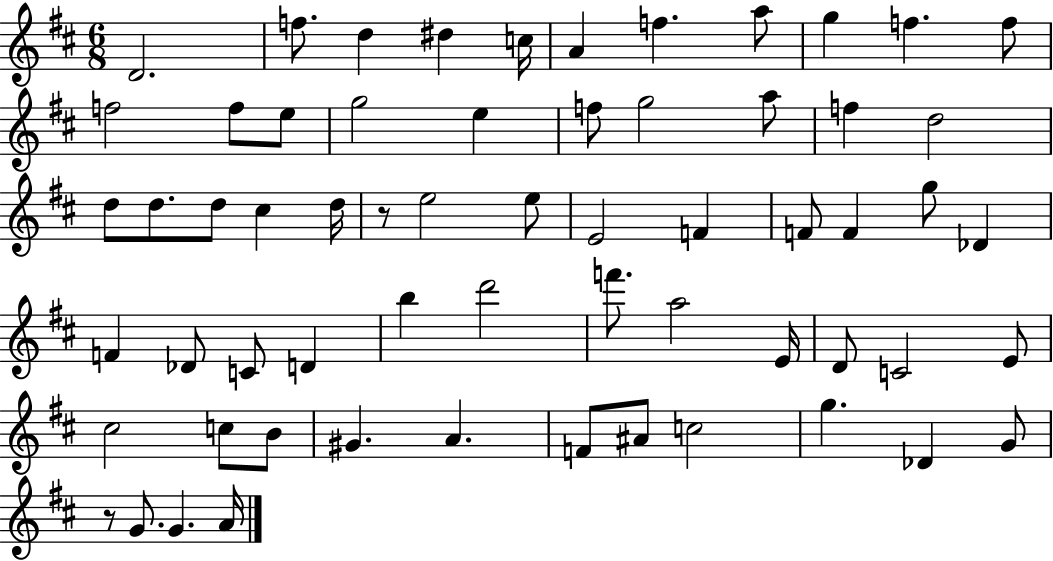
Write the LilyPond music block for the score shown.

{
  \clef treble
  \numericTimeSignature
  \time 6/8
  \key d \major
  d'2. | f''8. d''4 dis''4 c''16 | a'4 f''4. a''8 | g''4 f''4. f''8 | \break f''2 f''8 e''8 | g''2 e''4 | f''8 g''2 a''8 | f''4 d''2 | \break d''8 d''8. d''8 cis''4 d''16 | r8 e''2 e''8 | e'2 f'4 | f'8 f'4 g''8 des'4 | \break f'4 des'8 c'8 d'4 | b''4 d'''2 | f'''8. a''2 e'16 | d'8 c'2 e'8 | \break cis''2 c''8 b'8 | gis'4. a'4. | f'8 ais'8 c''2 | g''4. des'4 g'8 | \break r8 g'8. g'4. a'16 | \bar "|."
}